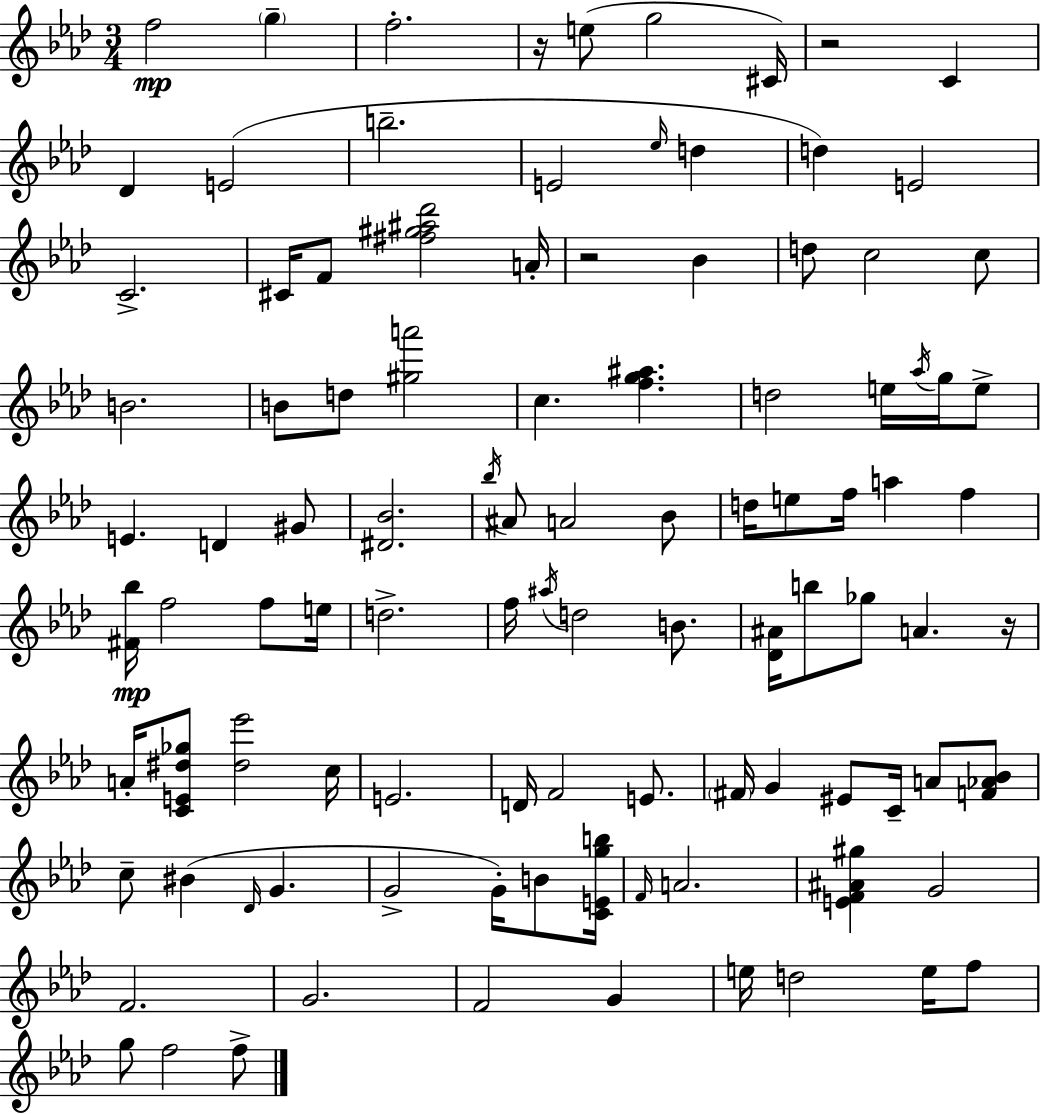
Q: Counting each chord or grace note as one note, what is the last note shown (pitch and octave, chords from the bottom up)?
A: F5